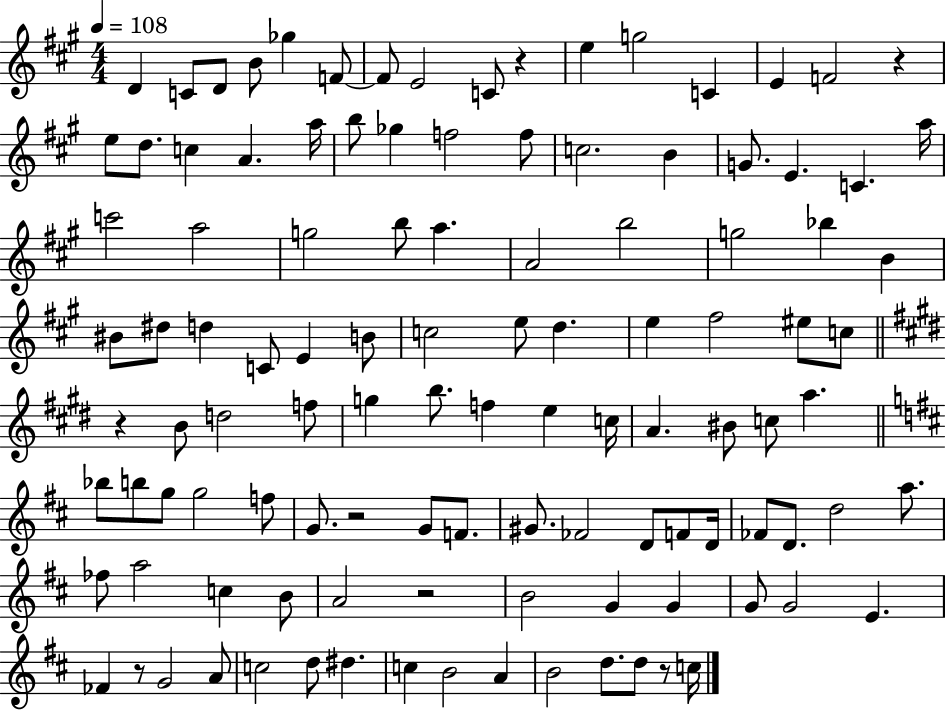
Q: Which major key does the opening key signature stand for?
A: A major